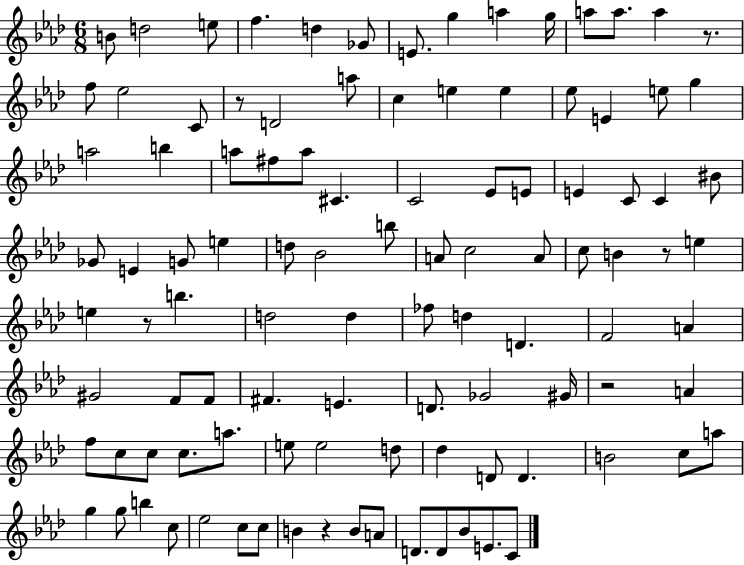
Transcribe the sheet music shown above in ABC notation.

X:1
T:
M:6/8
L:1/8
K:Ab
=B =d4 =e | f3 =d2 _G | =E3/2 g2 =a2 g/2 | =a =a3/2 =a2 z3/2 |
f e4 C | z =D4 =a | c2 =e2 =e2 | e =E2 =e g2 |
=a4 =b2 | =a ^f =a ^C3 | C4 E =E | =E2 C C2 ^B |
_G =E2 =G =e2 | =d B4 =b | =A c4 =A | c =B2 z =e2 |
=e2 z =b3 | =d4 =d2 | _f =d2 =D3 | F4 =A2 |
^G4 F F | ^F3 =E3 | =D3/2 _G4 ^G/2 | z4 =A2 |
f c c c3/2 =a3/2 | =e =e4 =d | d2 =D =D3 | =B4 c =a |
g2 g =b2 c | e4 c c | =B2 z2 =B =A | =D3/2 =D B =E3/2 C |]